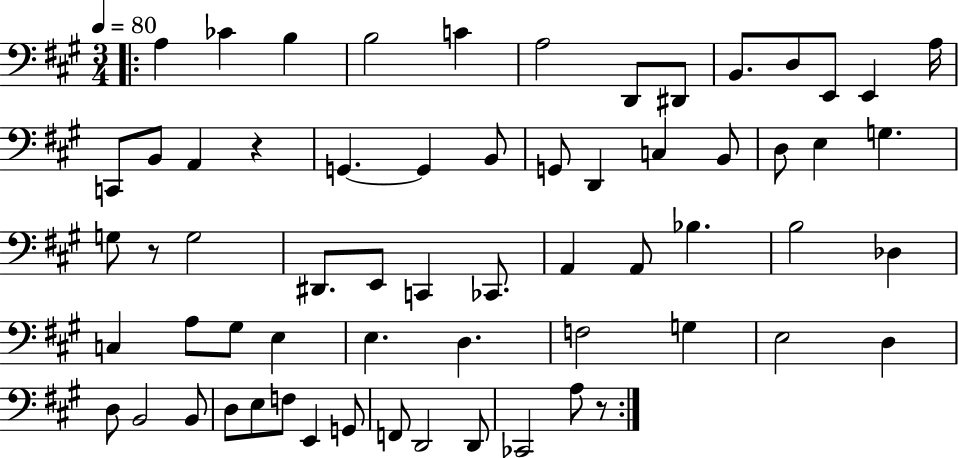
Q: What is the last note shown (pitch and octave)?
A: A3